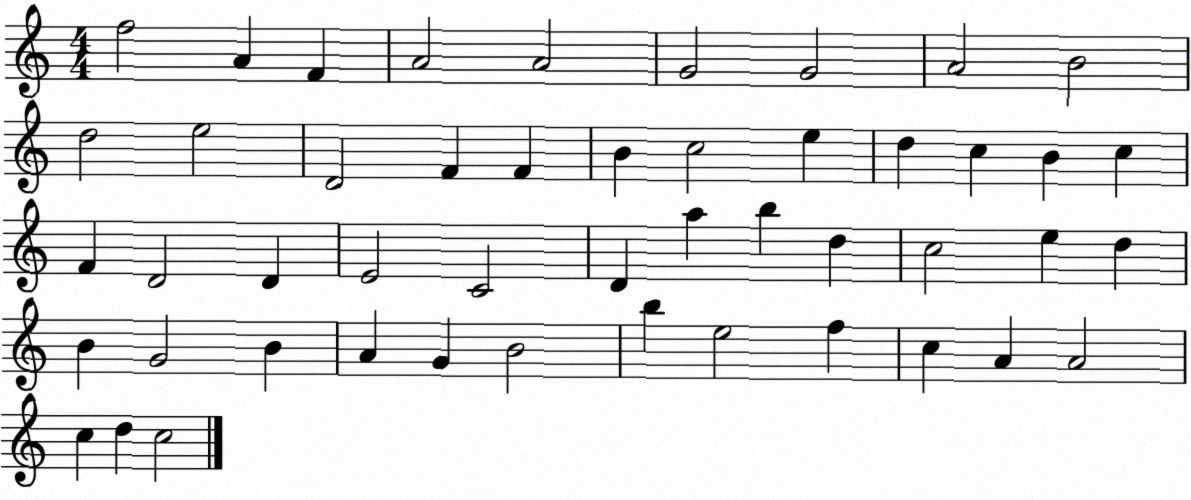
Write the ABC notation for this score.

X:1
T:
M:4/4
L:1/8
K:C
f4 A2 F2 | A4 A4 | G4 G4 | A4 B4 |
d4 e4 | D4 F2 F2 | B2 c4 e2 | d2 c2 B2 c2 |
F2 D4 D2 | E4 C4 | D2 a2 b2 d2 | c4 e2 d2 |
B2 G4 B2 | A2 G2 B4 | b2 e4 f2 | c2 A2 A4 |
c2 d2 c4 |]